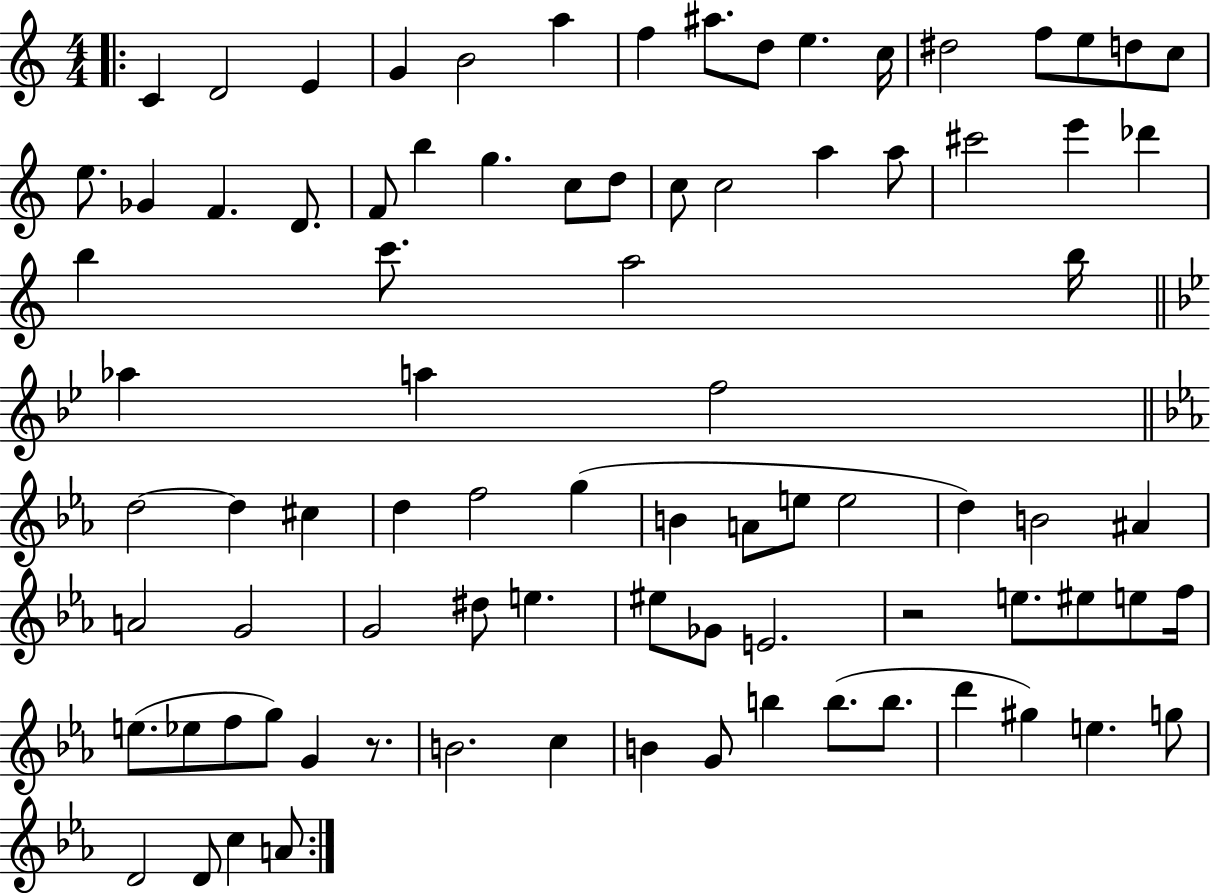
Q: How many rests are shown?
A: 2